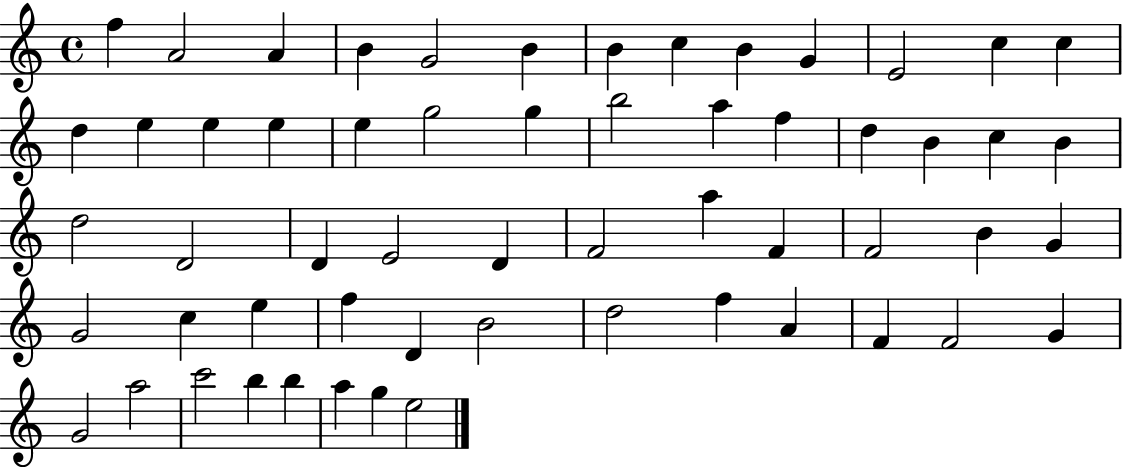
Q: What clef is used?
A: treble